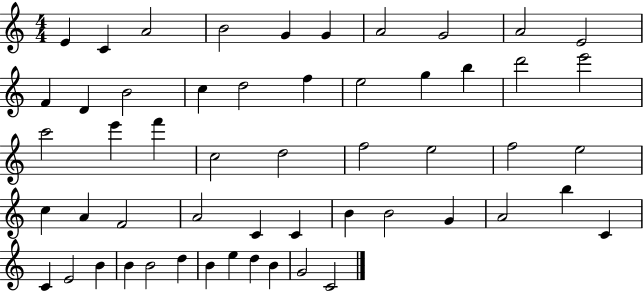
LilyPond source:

{
  \clef treble
  \numericTimeSignature
  \time 4/4
  \key c \major
  e'4 c'4 a'2 | b'2 g'4 g'4 | a'2 g'2 | a'2 e'2 | \break f'4 d'4 b'2 | c''4 d''2 f''4 | e''2 g''4 b''4 | d'''2 e'''2 | \break c'''2 e'''4 f'''4 | c''2 d''2 | f''2 e''2 | f''2 e''2 | \break c''4 a'4 f'2 | a'2 c'4 c'4 | b'4 b'2 g'4 | a'2 b''4 c'4 | \break c'4 e'2 b'4 | b'4 b'2 d''4 | b'4 e''4 d''4 b'4 | g'2 c'2 | \break \bar "|."
}